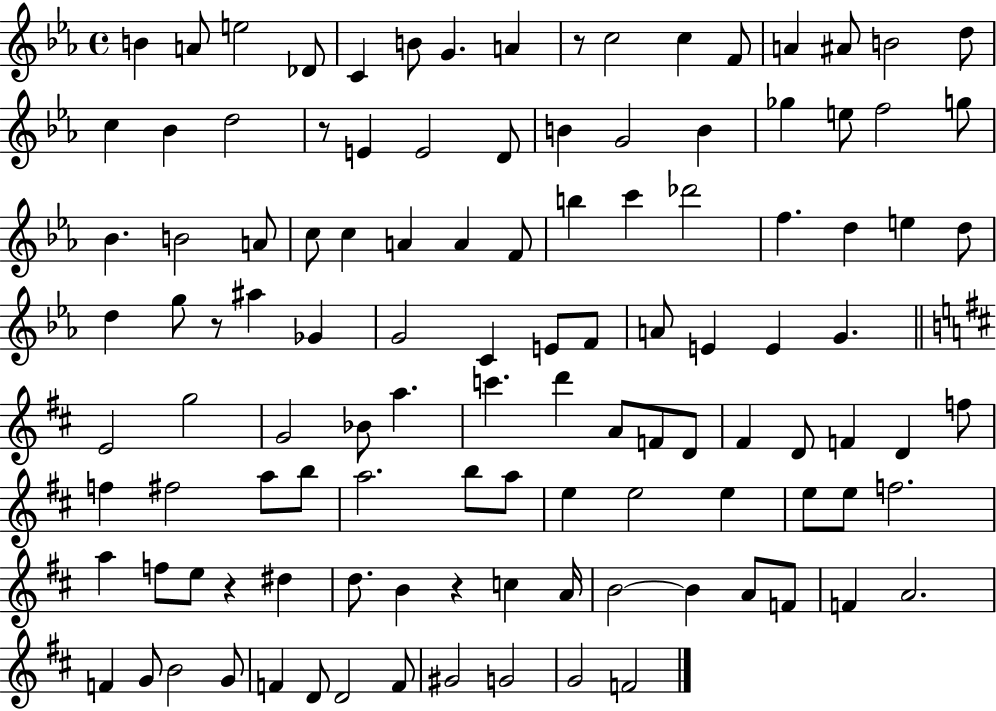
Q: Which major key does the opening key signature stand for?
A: Eb major